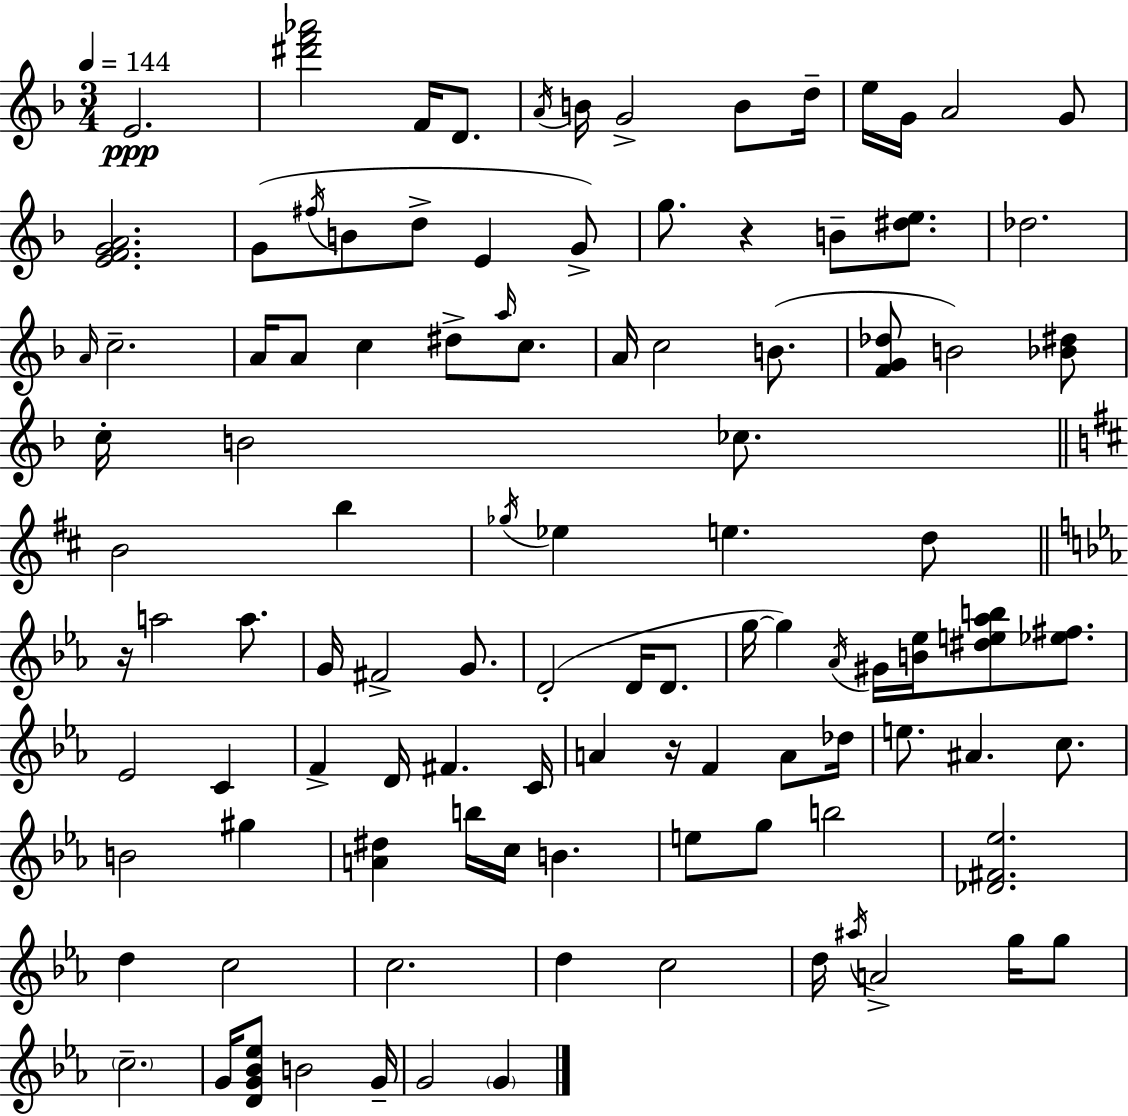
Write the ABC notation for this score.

X:1
T:
M:3/4
L:1/8
Q:1/4=144
K:Dm
!ppp!E6 | [^d'f'_a']4 F/2 =D3/2 | {/A/2} =B/2 !accent!G4 =B !tenuto!d/2 | e/2 G/2 A4 G |
[EFGA]6 | (G {/^f/2} =B !accent!d E2 !accent!G) | g3/2 z2 !tenuto!=B [^de]3/2 | _d6 |
{A/2} !tenuto!c6 | A/2 A c2 !accent!^d {a/2} c3/2 | A/2 c4 (=B3/2 | [FG_d] =B4) [_B^d] |
.c/2 =B4 _c3/2 ||
K:D
B4 b2 | {/_g/2} _e2 =e3 d ||
K:Cm
z/2 =a4 =a3/2 | G/2 !accent!^F4 G3/2 | (.D4 D/2 D3/2 | g/2- g2) {/A/2} ^G/2 [=Be]/2 [^d=ea=b] [_e^f]3/2 |
E4 C2 | !accent!F2 D/2 ^F3 C/2 | =A2 z/2 F2 =A _d/2 | =e3/2 ^A3 c3/2 |
=B4 ^g2 | [=A^d]2 =b/2 c/2 =B3 | =e g =b4 | [_D^Fe]6 |
d2 c4 | c6 | d2 c4 | d/2 {/^a/2} !accent!=A4 g/2 g |
!tenuto!c6 | G/2 [DGBe] =B4 !tenuto!G/2 | G4 G2 |]